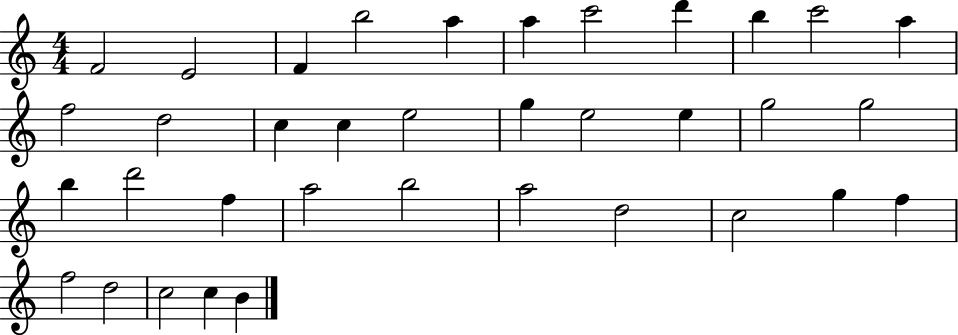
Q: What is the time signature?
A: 4/4